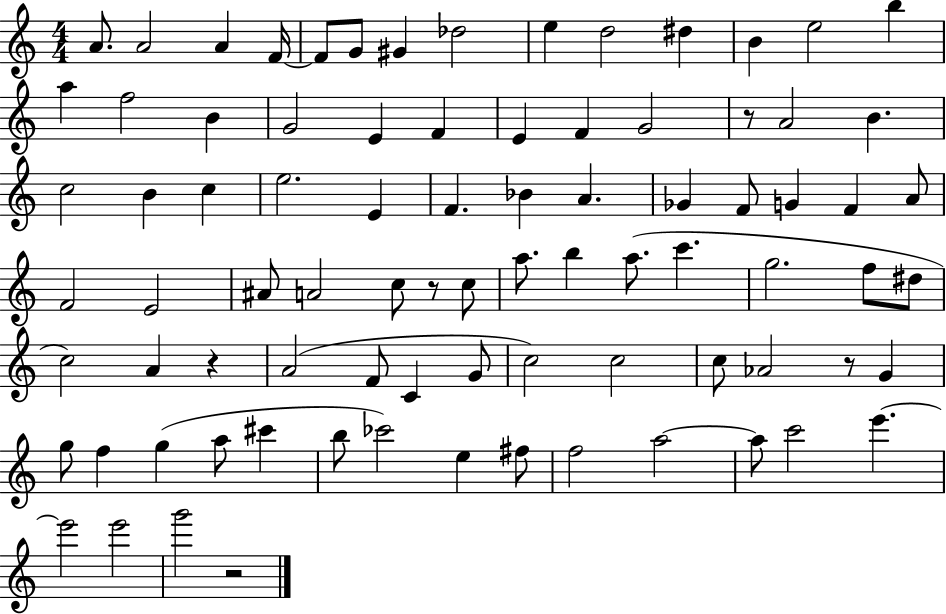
A4/e. A4/h A4/q F4/s F4/e G4/e G#4/q Db5/h E5/q D5/h D#5/q B4/q E5/h B5/q A5/q F5/h B4/q G4/h E4/q F4/q E4/q F4/q G4/h R/e A4/h B4/q. C5/h B4/q C5/q E5/h. E4/q F4/q. Bb4/q A4/q. Gb4/q F4/e G4/q F4/q A4/e F4/h E4/h A#4/e A4/h C5/e R/e C5/e A5/e. B5/q A5/e. C6/q. G5/h. F5/e D#5/e C5/h A4/q R/q A4/h F4/e C4/q G4/e C5/h C5/h C5/e Ab4/h R/e G4/q G5/e F5/q G5/q A5/e C#6/q B5/e Cb6/h E5/q F#5/e F5/h A5/h A5/e C6/h E6/q. E6/h E6/h G6/h R/h